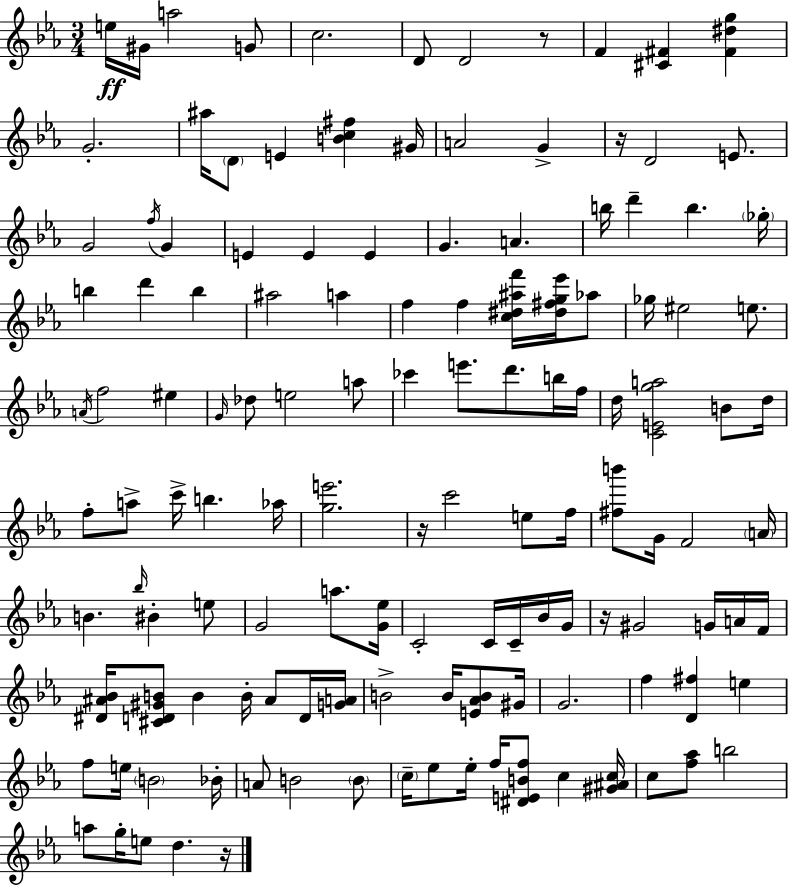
E5/s G#4/s A5/h G4/e C5/h. D4/e D4/h R/e F4/q [C#4,F#4]/q [F#4,D#5,G5]/q G4/h. A#5/s D4/e E4/q [B4,C5,F#5]/q G#4/s A4/h G4/q R/s D4/h E4/e. G4/h {F5/s} G4/q E4/q E4/q E4/q G4/q. A4/q. B5/s D6/q B5/q. Gb5/s B5/q D6/q B5/q A#5/h A5/q F5/q F5/q [C5,D#5,A#5,F6]/s [D#5,F#5,G5,Eb6]/s Ab5/e Gb5/s E#5/h E5/e. {A4/s} F5/h E#5/q {G4/s} Db5/e E5/h A5/e Cb6/q E6/e. D6/e. B5/s F5/s D5/s [C4,E4,G5,A5]/h B4/e D5/s F5/e A5/e C6/s B5/q. Ab5/s [G5,E6]/h. R/s C6/h E5/e F5/s [F#5,B6]/e G4/s F4/h A4/s B4/q. {Bb5/s} B#4/q E5/e G4/h A5/e. [G4,Eb5]/s C4/h C4/s C4/s Bb4/s G4/s R/s G#4/h G4/s A4/s F4/s [D#4,A#4,Bb4]/s [C#4,D4,G#4,B4]/e B4/q B4/s A#4/e D4/s [G4,A4]/s B4/h B4/s [E4,Ab4,B4]/e G#4/s G4/h. F5/q [D4,F#5]/q E5/q F5/e E5/s B4/h Bb4/s A4/e B4/h B4/e C5/s Eb5/e Eb5/s F5/s [D#4,E4,B4,F5]/e C5/q [G#4,A#4,C5]/s C5/e [F5,Ab5]/e B5/h A5/e G5/s E5/e D5/q. R/s